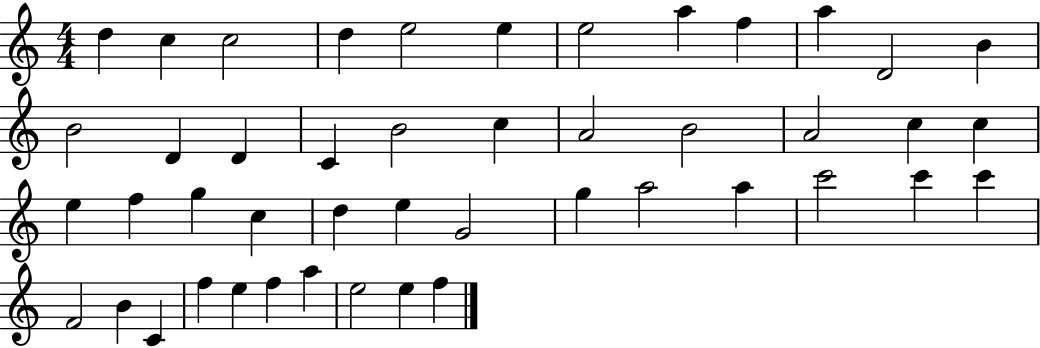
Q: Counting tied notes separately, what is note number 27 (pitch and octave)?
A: C5